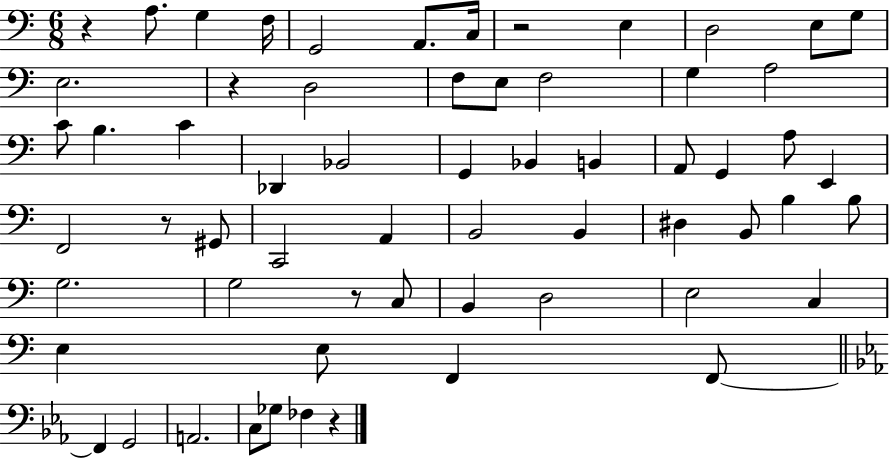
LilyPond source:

{
  \clef bass
  \numericTimeSignature
  \time 6/8
  \key c \major
  r4 a8. g4 f16 | g,2 a,8. c16 | r2 e4 | d2 e8 g8 | \break e2. | r4 d2 | f8 e8 f2 | g4 a2 | \break c'8 b4. c'4 | des,4 bes,2 | g,4 bes,4 b,4 | a,8 g,4 a8 e,4 | \break f,2 r8 gis,8 | c,2 a,4 | b,2 b,4 | dis4 b,8 b4 b8 | \break g2. | g2 r8 c8 | b,4 d2 | e2 c4 | \break e4 e8 f,4 f,8~ | \bar "||" \break \key ees \major f,4 g,2 | a,2. | c8 ges8 fes4 r4 | \bar "|."
}